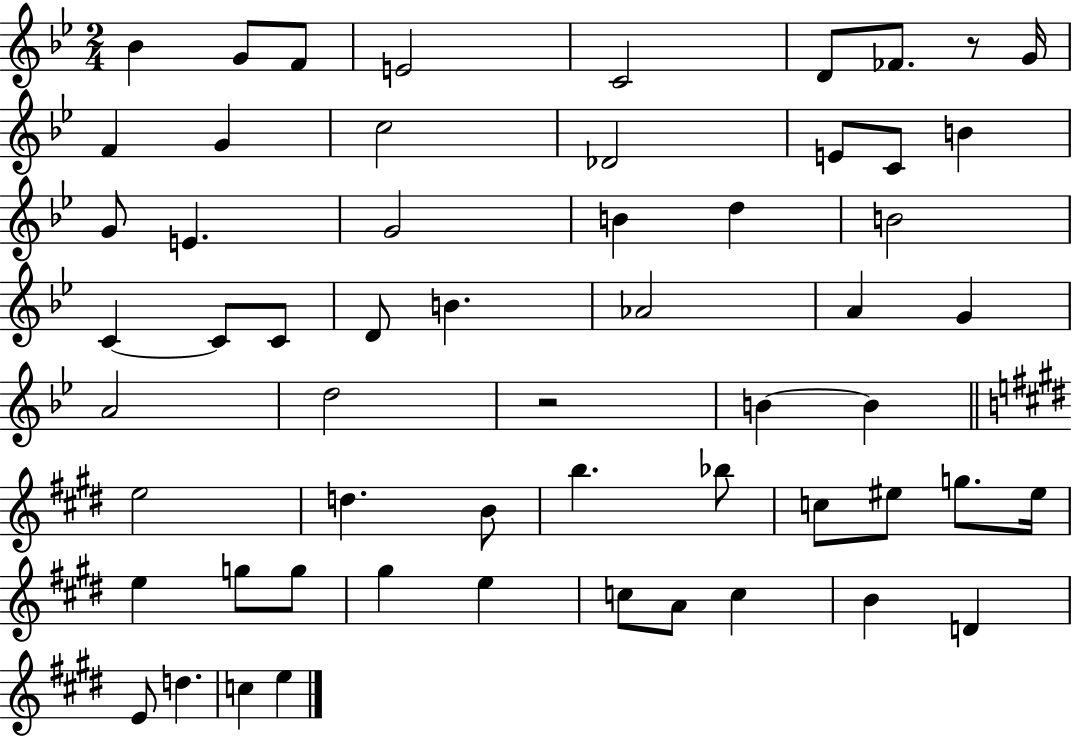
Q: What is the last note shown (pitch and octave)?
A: E5